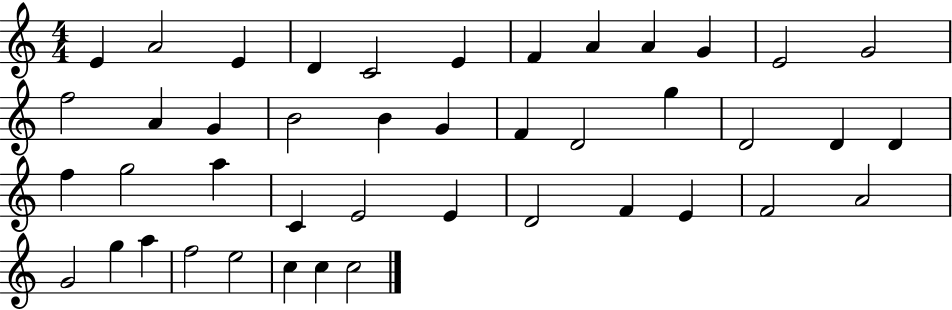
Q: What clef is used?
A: treble